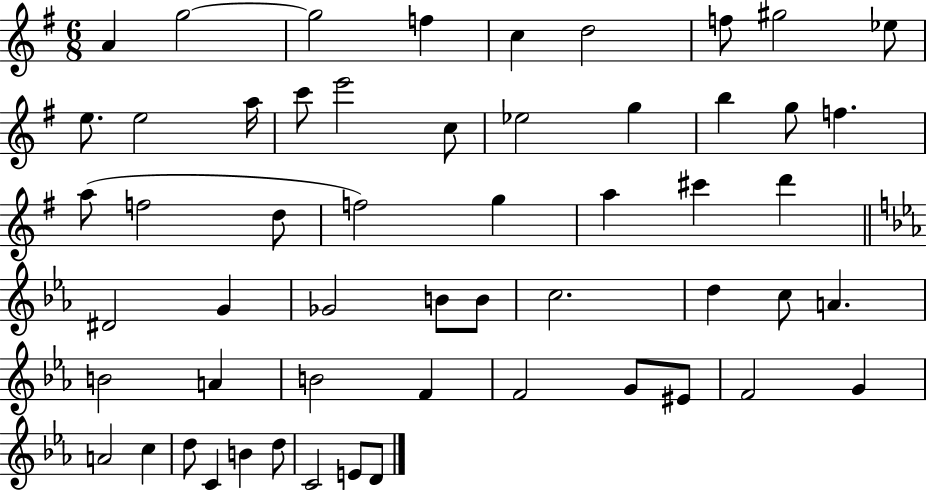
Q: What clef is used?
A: treble